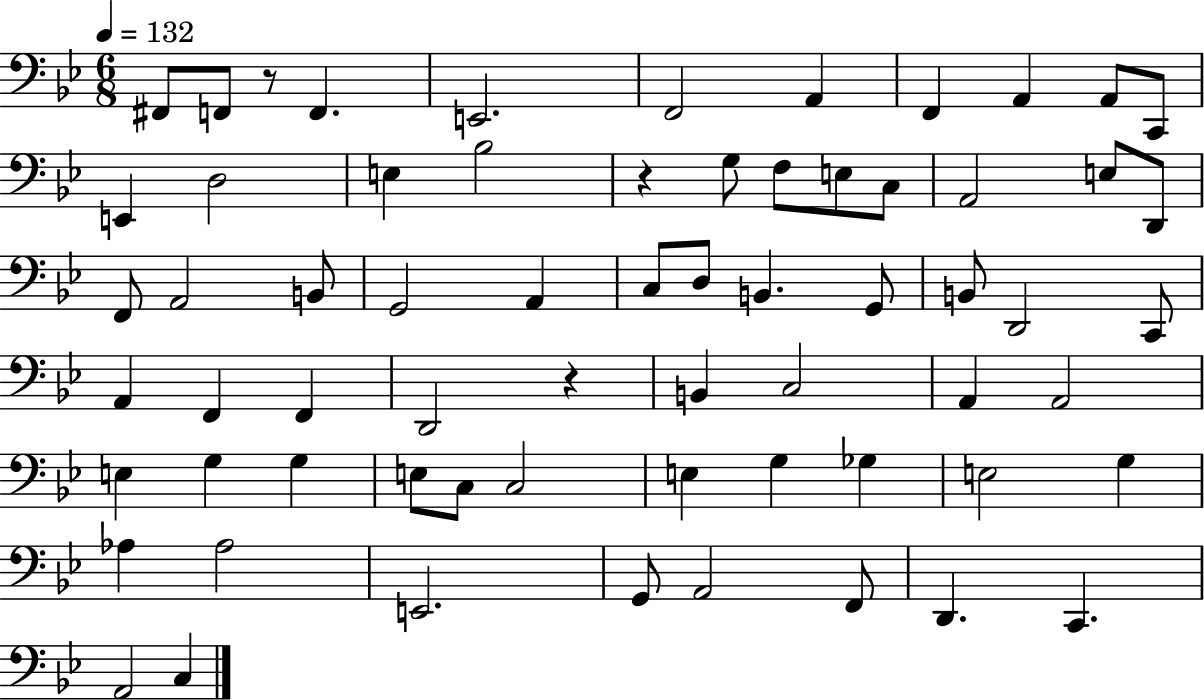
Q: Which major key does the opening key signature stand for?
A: Bb major